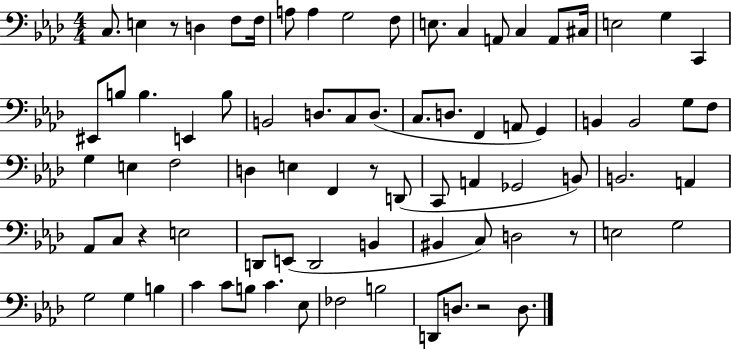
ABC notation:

X:1
T:
M:4/4
L:1/8
K:Ab clef=bass
C,3/2 =E,2 z =D,2 F, F,/2 | =A, =A,2 G,4 F, | =E,3/2 C,2 =A,, C,2 =A,, ^C,/2 | =E,4 G,2 C,,2 |
^E,, =B, =B,3 =E,,2 =B, | =B,,4 =D,3/2 C, (=D,3/2 | C,3/2 =D,3/2 F,,2 =A,, G,,2) | =B,,2 =B,,4 G, F, |
G,2 =E,2 F,4 | =D,2 =E,2 F,,2 z (=D,, | C,, =A,,2 _G,,4 =B,,) | =B,,6 =A,,2 |
A,, C, z2 =E,4 | =D,, (=E,, =D,,4 =B,,2 | ^B,,2 C,) =D,4 z | =E,4 G,4 |
G,4 G,2 =B,2 | C2 C =B, C3 E, | _F,4 =B,4 | =D,, =D,3/2 z4 =D,3/2 |]